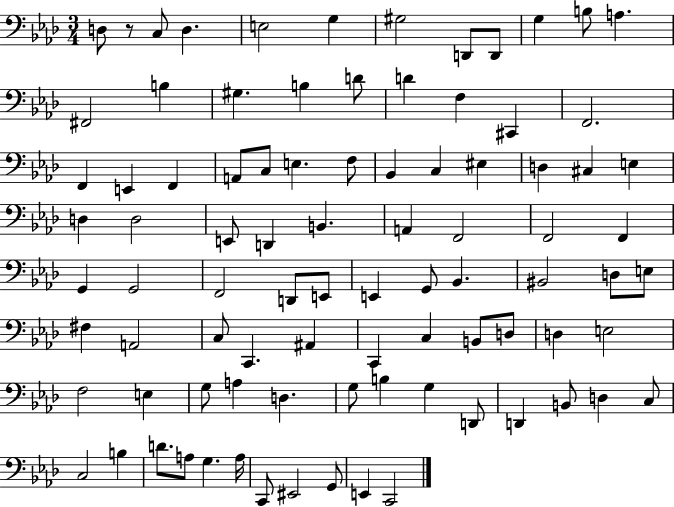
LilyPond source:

{
  \clef bass
  \numericTimeSignature
  \time 3/4
  \key aes \major
  d8 r8 c8 d4. | e2 g4 | gis2 d,8 d,8 | g4 b8 a4. | \break fis,2 b4 | gis4. b4 d'8 | d'4 f4 cis,4 | f,2. | \break f,4 e,4 f,4 | a,8 c8 e4. f8 | bes,4 c4 eis4 | d4 cis4 e4 | \break d4 d2 | e,8 d,4 b,4. | a,4 f,2 | f,2 f,4 | \break g,4 g,2 | f,2 d,8 e,8 | e,4 g,8 bes,4. | bis,2 d8 e8 | \break fis4 a,2 | c8 c,4. ais,4 | c,4 c4 b,8 d8 | d4 e2 | \break f2 e4 | g8 a4 d4. | g8 b4 g4 d,8 | d,4 b,8 d4 c8 | \break c2 b4 | d'8. a8 g4. a16 | c,8 eis,2 g,8 | e,4 c,2 | \break \bar "|."
}